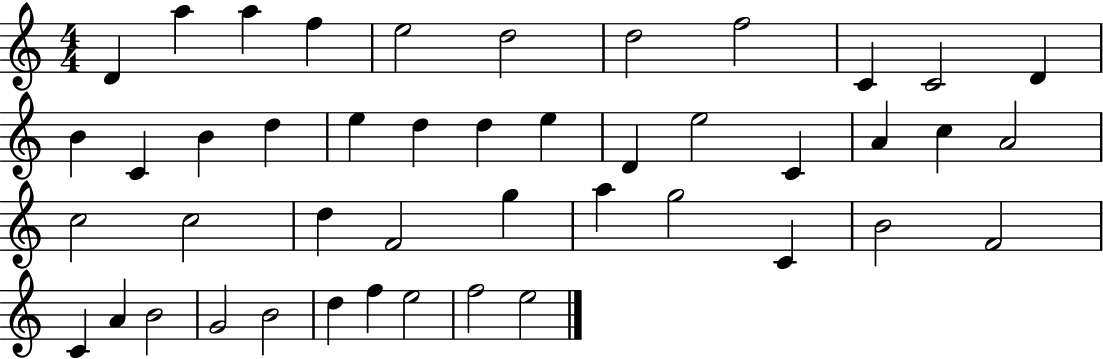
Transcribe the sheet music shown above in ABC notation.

X:1
T:
M:4/4
L:1/8
K:C
D2 a2 a2 f2 | e4 d4 | d4 f4 | C2 C4 D2 |
B2 C2 B2 d2 | e2 d2 d2 e2 | D2 e4 C2 | A2 c2 A4 |
c4 c4 | d2 F4 g2 | a2 g4 C2 | B4 F4 |
C2 A2 B4 | G4 B4 | d2 f2 e4 | f4 e4 |]